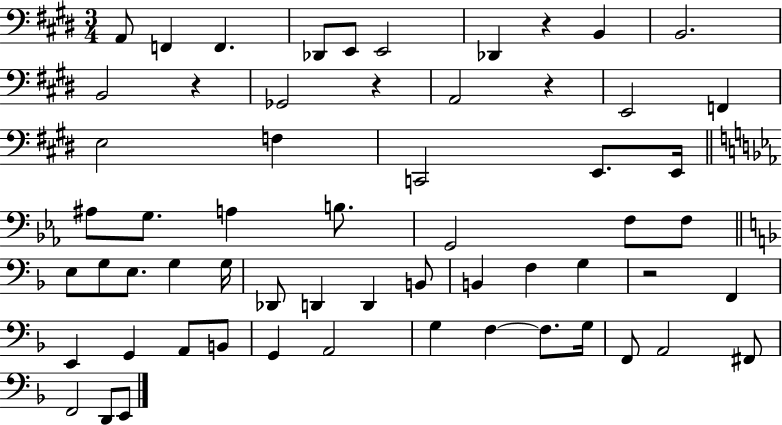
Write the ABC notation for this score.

X:1
T:
M:3/4
L:1/8
K:E clef=bass
A,, =F,,2 =F,,3 | _D,, E,, E,,4 | _D,,2 z2 B,,2 | B,,6 |
B,,4 z2 | _G,,4 z2 | A,,4 z2 | E,,4 =F,,2 |
E,4 =F,2 | =C,,4 E,,3/2 E,,/2 ||
K:Cm clef=bass
^A, G,3/2 =A,2 =B,3/2 | G,,4 F, F, ||
K:F clef=bass
E, G, E,3/2 G,2 G,/2 | _D,, =D,,2 =D,,2 =B,, | =B,,2 F,2 G,2 | z4 F,,2 |
E,,2 G,,2 A,, =B,, | G,,2 A,,4 | G,2 F,2- F,3/2 G,/2 | F,, A,,4 ^F,, |
F,,4 D,, E,, |]